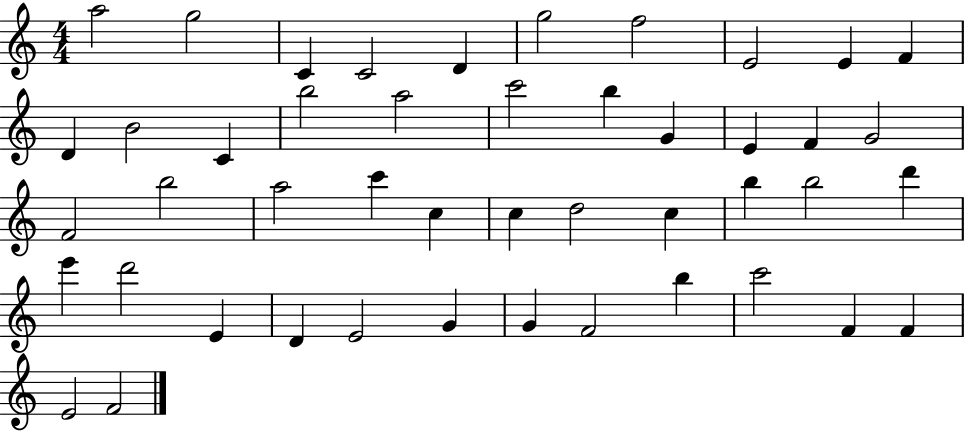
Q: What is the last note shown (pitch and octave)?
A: F4